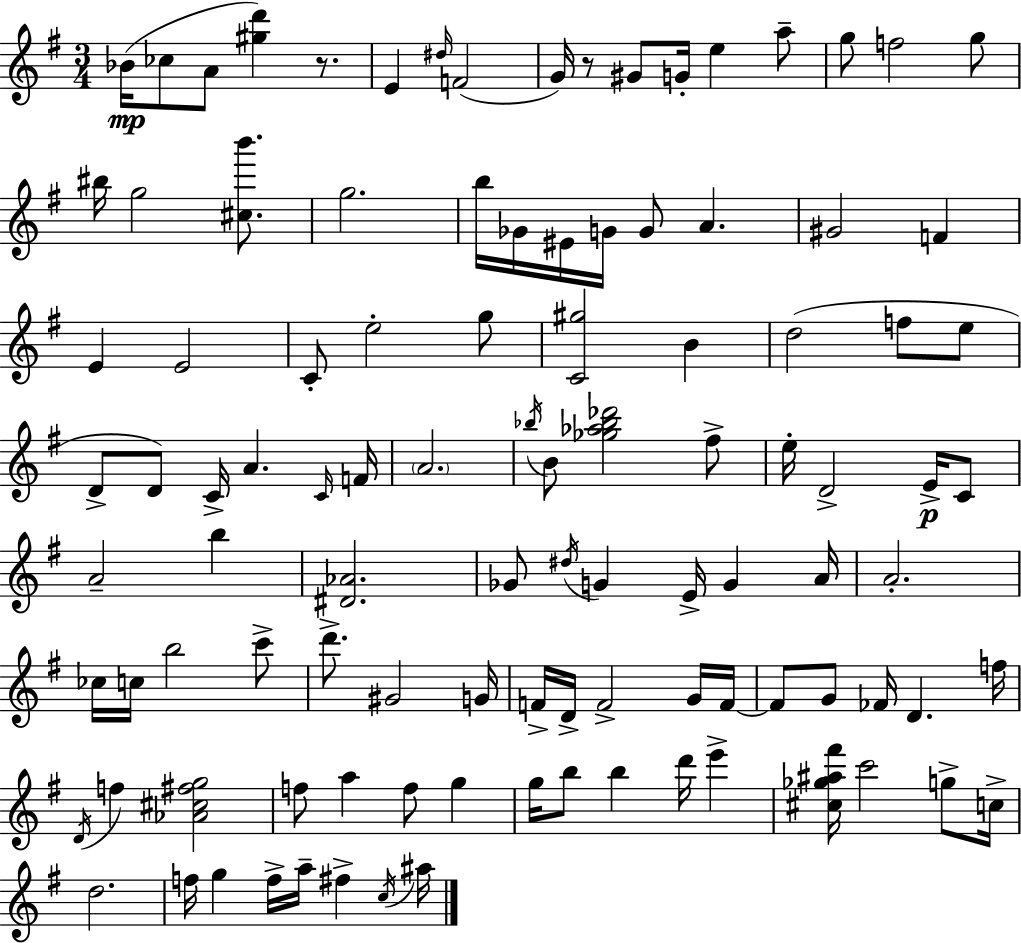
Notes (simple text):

Bb4/s Cb5/e A4/e [G#5,D6]/q R/e. E4/q {D#5/s} F4/h G4/s R/e G#4/e G4/s E5/q A5/e G5/e F5/h G5/e B#5/s G5/h [C#5,B6]/e. G5/h. B5/s Gb4/s E#4/s G4/s G4/e A4/q. G#4/h F4/q E4/q E4/h C4/e E5/h G5/e [C4,G#5]/h B4/q D5/h F5/e E5/e D4/e D4/e C4/s A4/q. {C4/s} F4/s A4/h. {Bb5/s} B4/e [Gb5,Ab5,Bb5,Db6]/h F#5/e E5/s D4/h E4/s C4/e A4/h B5/q [D#4,Ab4]/h. Gb4/e {D#5/s} G4/q E4/s G4/q A4/s A4/h. Cb5/s C5/s B5/h C6/e D6/e. G#4/h G4/s F4/s D4/s F4/h G4/s F4/s F4/e G4/e Fb4/s D4/q. F5/s {D4/s} F5/q [Ab4,C#5,F#5,G5]/h F5/e A5/q F5/e G5/q G5/s B5/e B5/q D6/s E6/q [C#5,Gb5,A#5,F#6]/s C6/h G5/e C5/s D5/h. F5/s G5/q F5/s A5/s F#5/q {C5/s} A#5/s